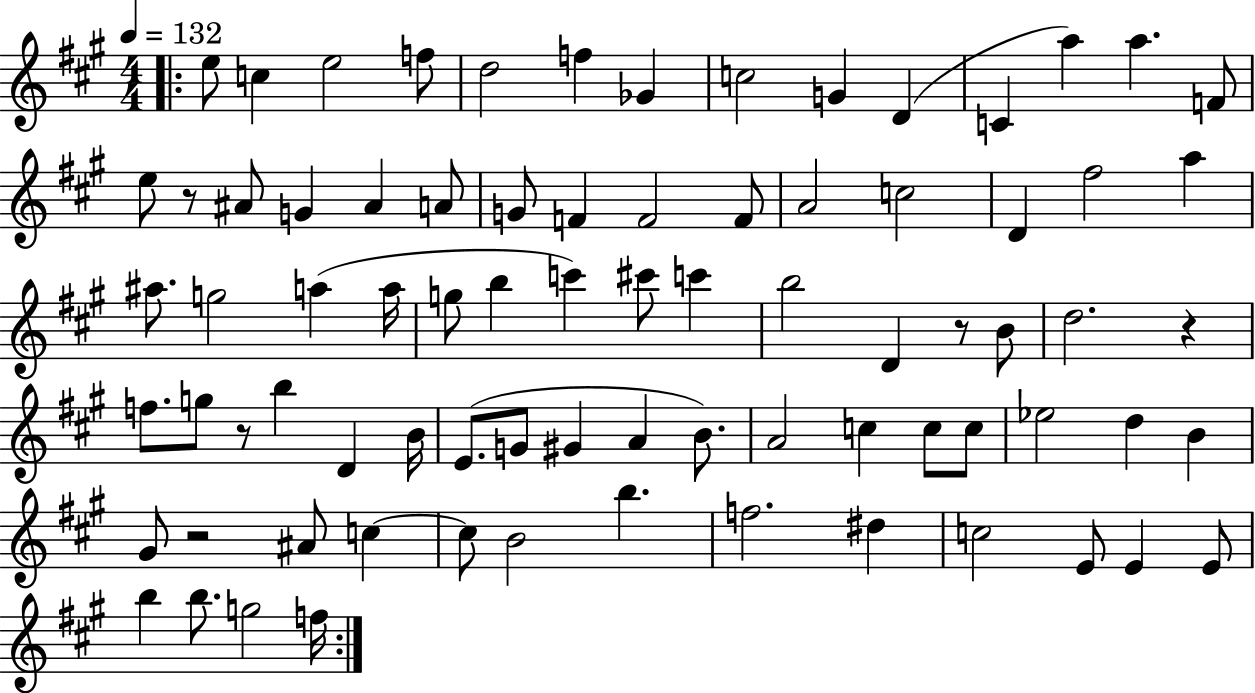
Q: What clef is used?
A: treble